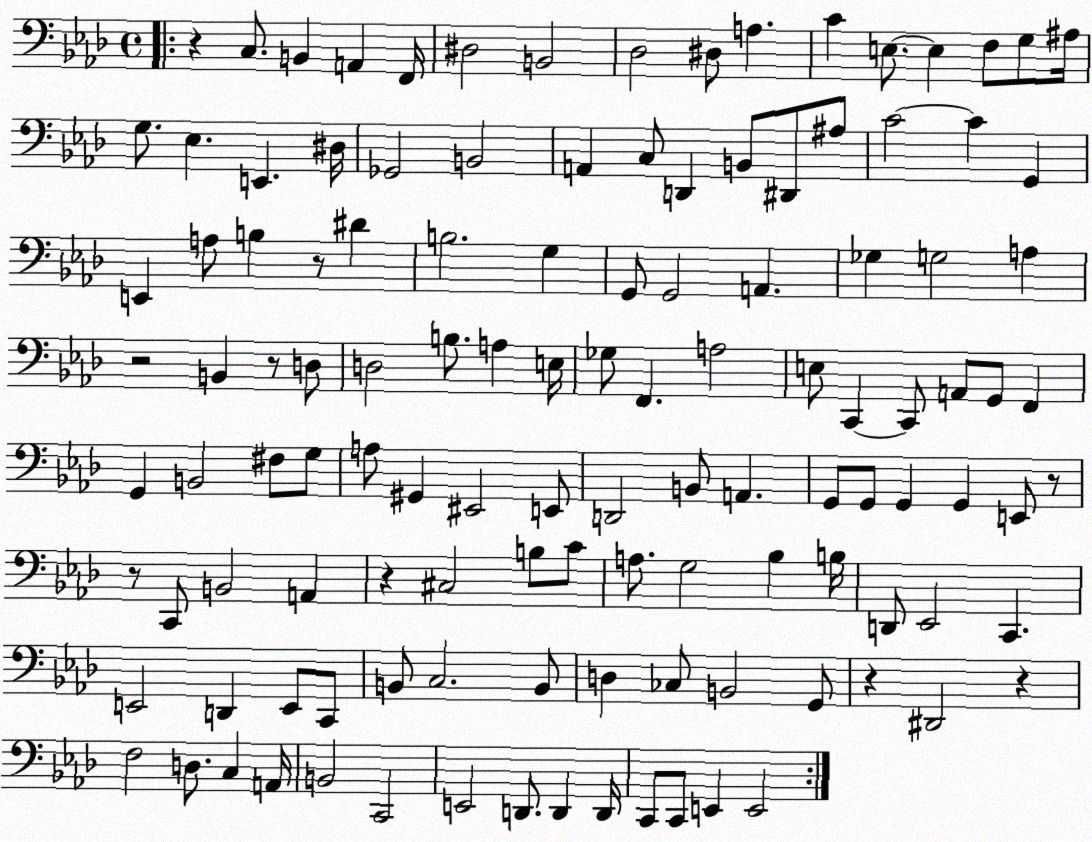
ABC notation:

X:1
T:
M:C
L:1/8
K:Ab clef=bass
|: z2 C,3/2 =B,,2 =A,,2 F,,/2 | ^D,4 =B,,4 | D,4 ^D, =A,3 | C2 =E,3/2- =E,2 F, G, ^A,/2 |
G,3/2 E,3 =E,,3 ^D,/2 | _G,,4 =B,,4 | =A,,2 C, =D,,2 =B,, ^D,, ^A, | C4- C2 G,,2 |
=E,,2 =A, =B,2 z ^D2 | =B,6 G,2 | G,, G,,4 =A,,3 | _G,2 =G,4 =A,2 |
z4 =B,,2 z =D, | =D,4 =B,3/2 =A,2 =E,/2 | _G, F,,3 =A,4 | =E, C,,2- C,, =A,, G,, F,,2 |
G,,2 =B,,4 ^F, G, | =A, ^G,,2 ^E,,4 =E,, | =D,,4 =B,, =A,,3 | G,, G,, G,,2 G,,2 =E,, z |
z C,, =B,,4 =A,,2 | z2 ^C,4 =B, =C | =A,3/2 G,4 B,2 =B,/2 | =D,, E,,4 C,,3 |
=E,,4 =D,,2 =E,, C,, | =B,, C,6 =B,, | =D,2 _C, =B,,4 G,, | z2 ^D,,4 z2 |
F,4 =D,3/2 C,2 =A,,/2 | =B,,4 C,,4 | =E,,4 =D,,3/2 =D,,2 =D,,/2 | C,, C,, =E,,2 =E,,4 :|